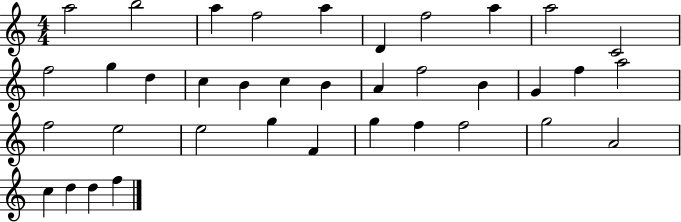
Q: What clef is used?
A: treble